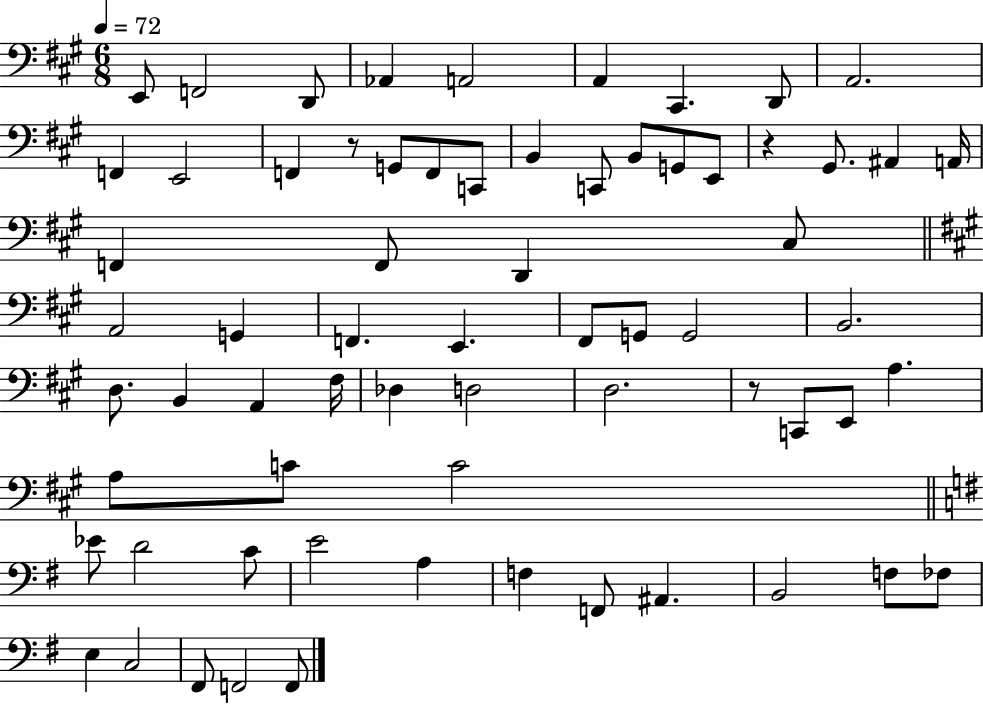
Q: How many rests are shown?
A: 3